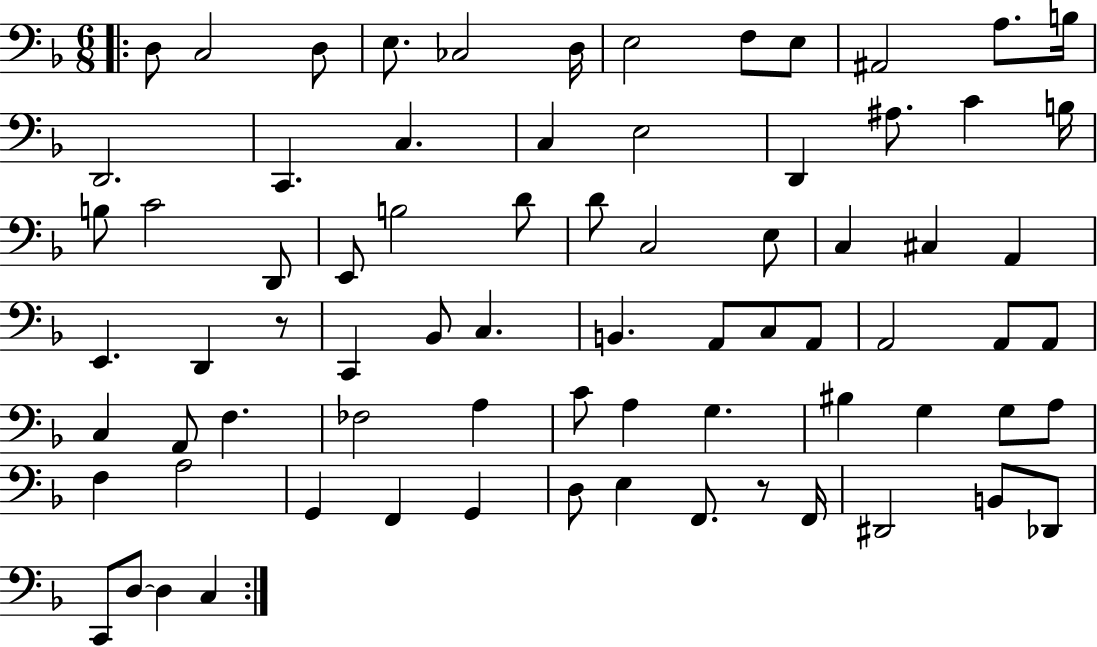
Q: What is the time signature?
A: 6/8